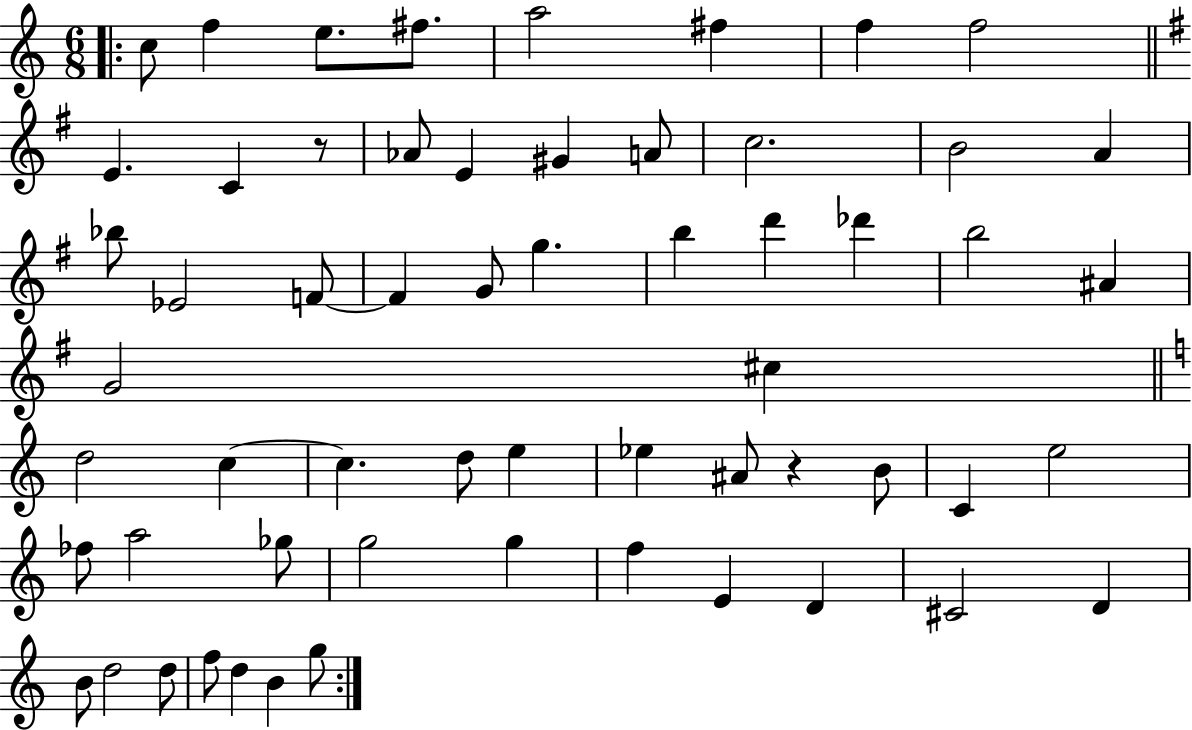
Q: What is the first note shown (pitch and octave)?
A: C5